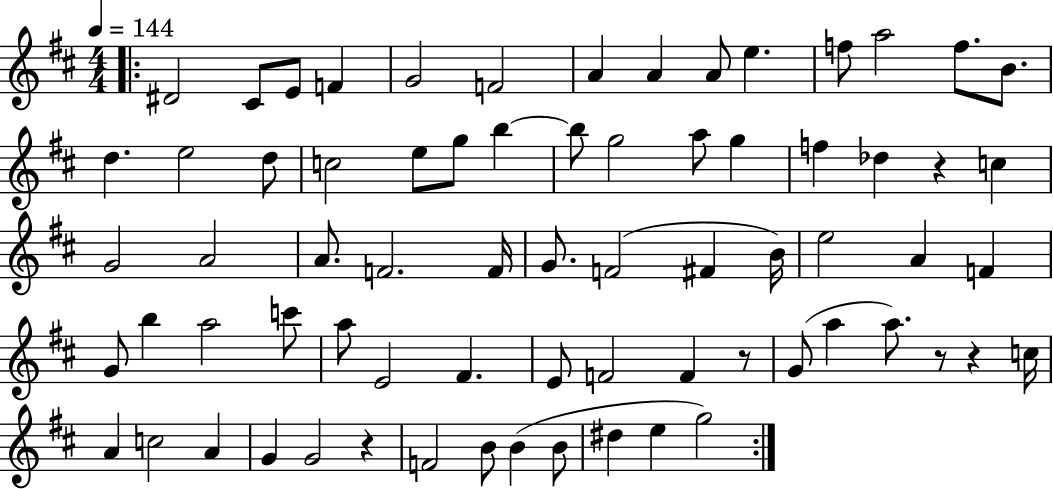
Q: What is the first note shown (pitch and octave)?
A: D#4